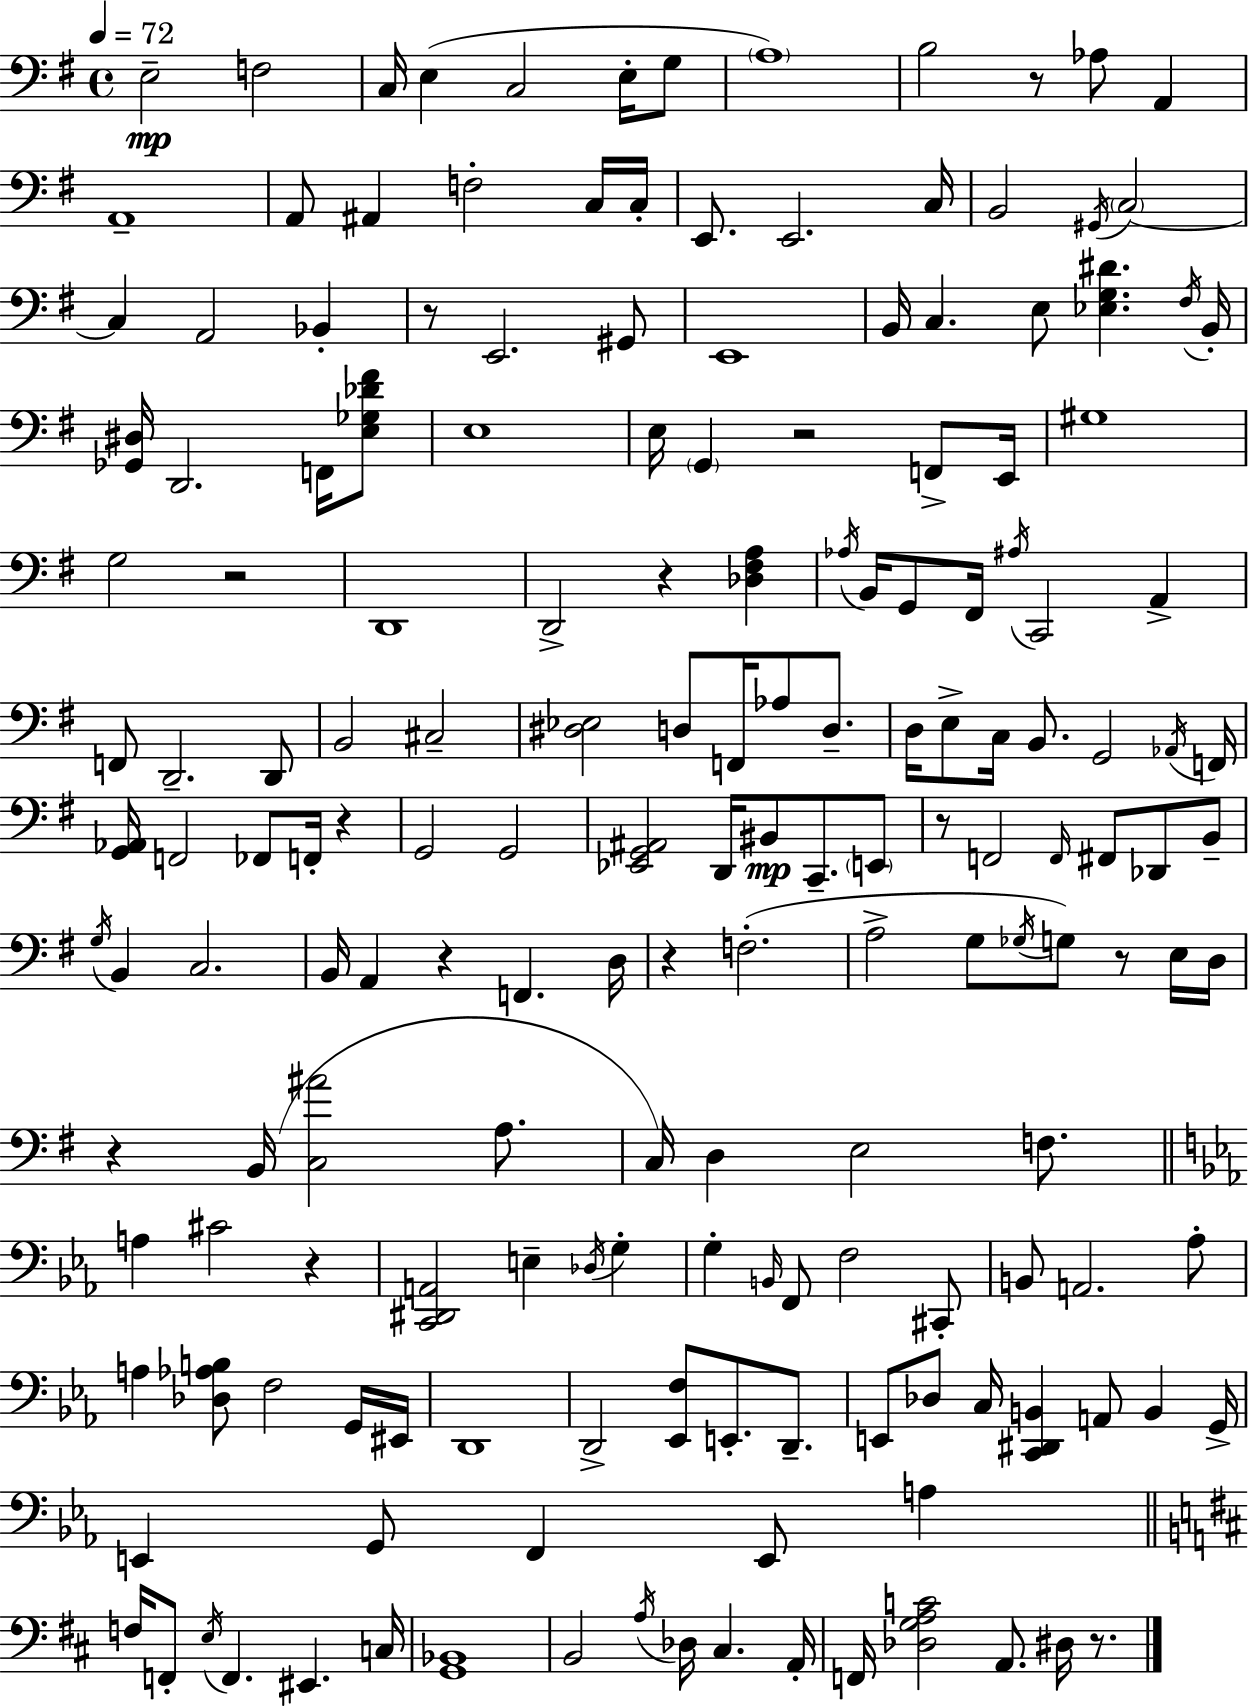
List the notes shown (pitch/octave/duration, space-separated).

E3/h F3/h C3/s E3/q C3/h E3/s G3/e A3/w B3/h R/e Ab3/e A2/q A2/w A2/e A#2/q F3/h C3/s C3/s E2/e. E2/h. C3/s B2/h {G#2/s} C3/h C3/q A2/h Bb2/q R/e E2/h. G#2/e E2/w B2/s C3/q. E3/e [Eb3,G3,D#4]/q. {F#3/s} B2/s [Gb2,D#3]/s D2/h. F2/s [E3,Gb3,Db4,F#4]/e E3/w E3/s G2/q R/h F2/e E2/s G#3/w G3/h R/h D2/w D2/h R/q [Db3,F#3,A3]/q {Ab3/s} B2/s G2/e F#2/s {A#3/s} C2/h A2/q F2/e D2/h. D2/e B2/h C#3/h [D#3,Eb3]/h D3/e F2/s Ab3/e D3/e. D3/s E3/e C3/s B2/e. G2/h {Ab2/s} F2/s [G2,Ab2]/s F2/h Fb2/e F2/s R/q G2/h G2/h [Eb2,G2,A#2]/h D2/s B#2/e C2/e. E2/e R/e F2/h {F2/s} F#2/e Db2/e B2/e {G3/s} B2/q C3/h. B2/s A2/q R/q F2/q. D3/s R/q F3/h. A3/h G3/e {Gb3/s} G3/e R/e E3/s D3/s R/q B2/s [C3,A#4]/h A3/e. C3/s D3/q E3/h F3/e. A3/q C#4/h R/q [C2,D#2,A2]/h E3/q {Db3/s} G3/q G3/q {B2/s} F2/e F3/h C#2/e B2/e A2/h. Ab3/e A3/q [Db3,Ab3,B3]/e F3/h G2/s E#2/s D2/w D2/h [Eb2,F3]/e E2/e. D2/e. E2/e Db3/e C3/s [C2,D#2,B2]/q A2/e B2/q G2/s E2/q G2/e F2/q E2/e A3/q F3/s F2/e {E3/s} F2/q. E#2/q. C3/s [G2,Bb2]/w B2/h {A3/s} Db3/s C#3/q. A2/s F2/s [Db3,G3,A3,C4]/h A2/e. D#3/s R/e.